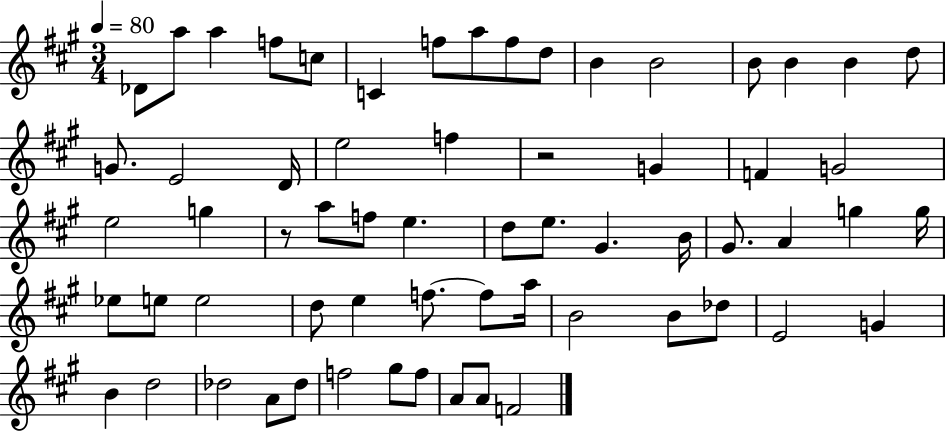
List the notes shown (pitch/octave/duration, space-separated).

Db4/e A5/e A5/q F5/e C5/e C4/q F5/e A5/e F5/e D5/e B4/q B4/h B4/e B4/q B4/q D5/e G4/e. E4/h D4/s E5/h F5/q R/h G4/q F4/q G4/h E5/h G5/q R/e A5/e F5/e E5/q. D5/e E5/e. G#4/q. B4/s G#4/e. A4/q G5/q G5/s Eb5/e E5/e E5/h D5/e E5/q F5/e. F5/e A5/s B4/h B4/e Db5/e E4/h G4/q B4/q D5/h Db5/h A4/e Db5/e F5/h G#5/e F5/e A4/e A4/e F4/h